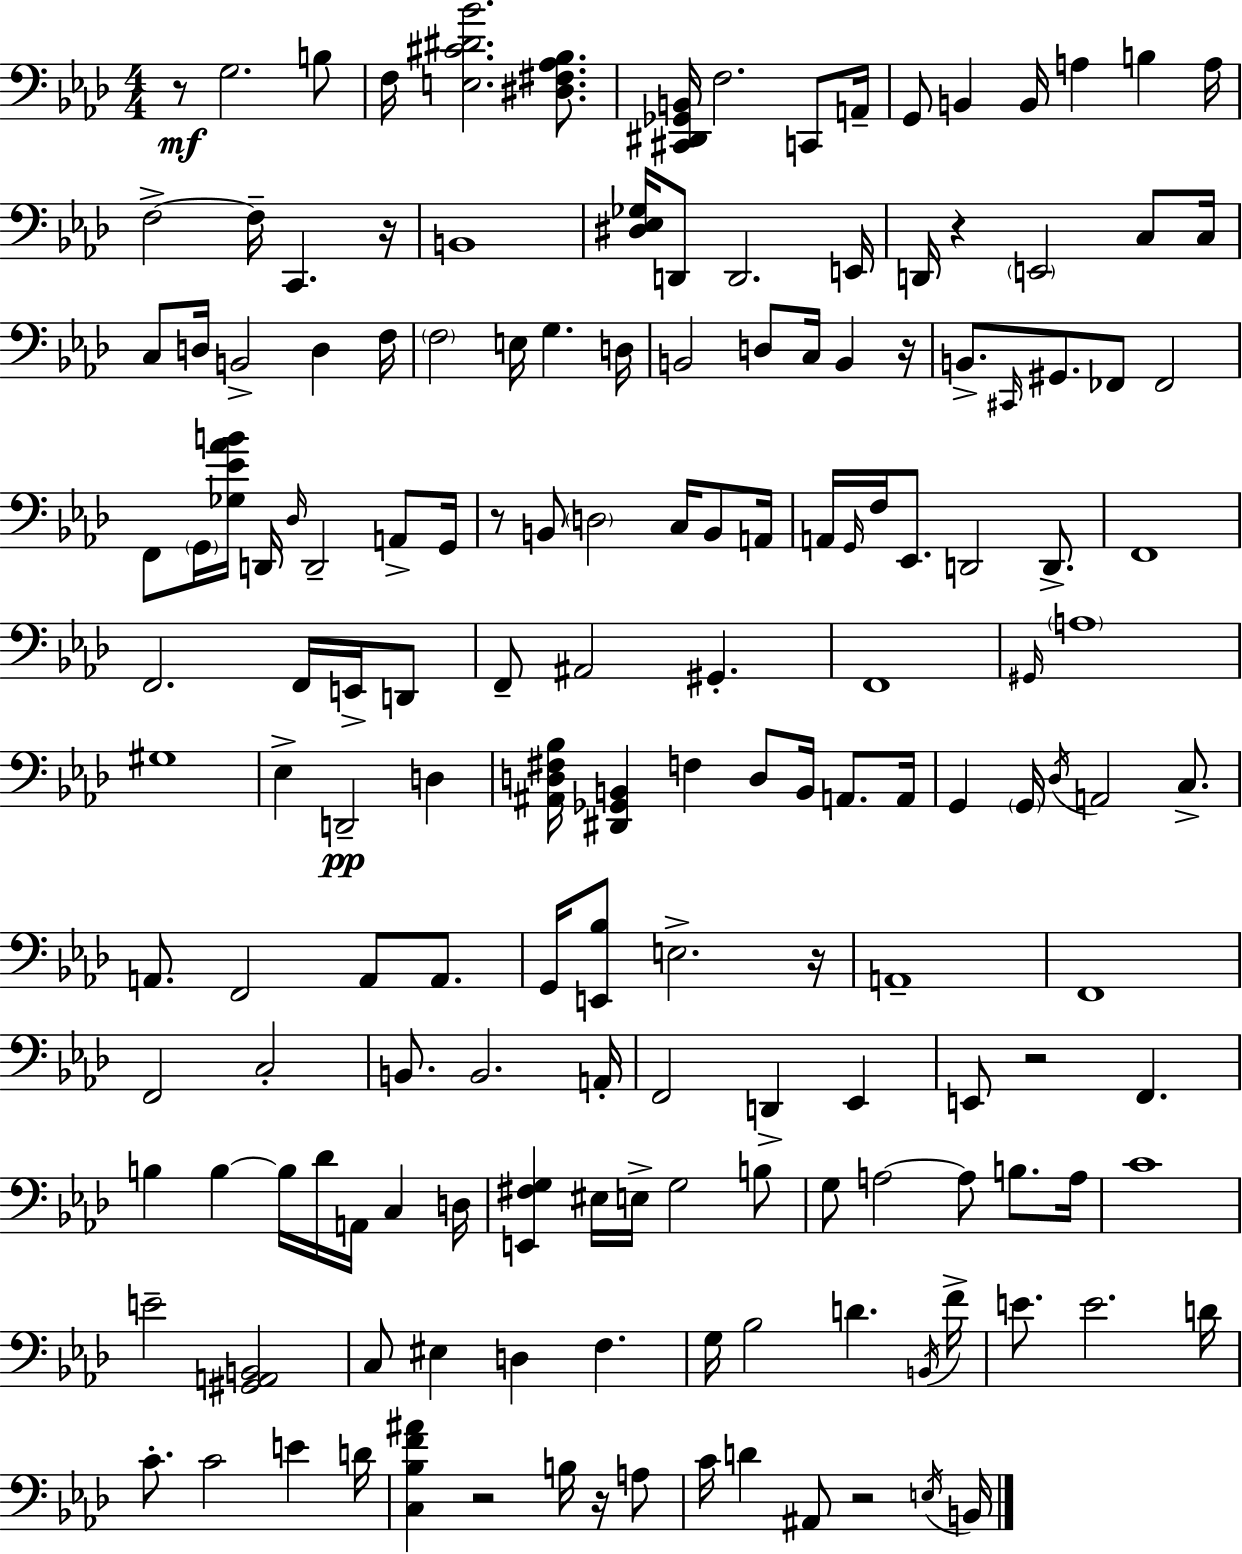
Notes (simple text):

R/e G3/h. B3/e F3/s [E3,C#4,D#4,Bb4]/h. [D#3,F#3,Ab3,Bb3]/e. [C#2,D#2,Gb2,B2]/s F3/h. C2/e A2/s G2/e B2/q B2/s A3/q B3/q A3/s F3/h F3/s C2/q. R/s B2/w [D#3,Eb3,Gb3]/s D2/e D2/h. E2/s D2/s R/q E2/h C3/e C3/s C3/e D3/s B2/h D3/q F3/s F3/h E3/s G3/q. D3/s B2/h D3/e C3/s B2/q R/s B2/e. {C#2/s} G#2/e. Fb2/e Fb2/h F2/e G2/s [Gb3,Eb4,Ab4,B4]/s D2/s {Db3/s} D2/h A2/e G2/s R/e B2/e D3/h C3/s B2/e A2/s A2/s {G2/s} F3/s Eb2/e. D2/h D2/e. F2/w F2/h. F2/s E2/s D2/e F2/e A#2/h G#2/q. F2/w {G#2/s} A3/w G#3/w Eb3/q D2/h D3/q [A#2,D3,F#3,Bb3]/s [D#2,Gb2,B2]/q F3/q D3/e B2/s A2/e. A2/s G2/q G2/s {Db3/s} A2/h C3/e. A2/e. F2/h A2/e A2/e. G2/s [E2,Bb3]/e E3/h. R/s A2/w F2/w F2/h C3/h B2/e. B2/h. A2/s F2/h D2/q Eb2/q E2/e R/h F2/q. B3/q B3/q B3/s Db4/s A2/s C3/q D3/s [E2,F#3,G3]/q E#3/s E3/s G3/h B3/e G3/e A3/h A3/e B3/e. A3/s C4/w E4/h [G#2,A2,B2]/h C3/e E#3/q D3/q F3/q. G3/s Bb3/h D4/q. {B2/s} F4/s E4/e. E4/h. D4/s C4/e. C4/h E4/q D4/s [C3,Bb3,F4,A#4]/q R/h B3/s R/s A3/e C4/s D4/q A#2/e R/h {E3/s} B2/s